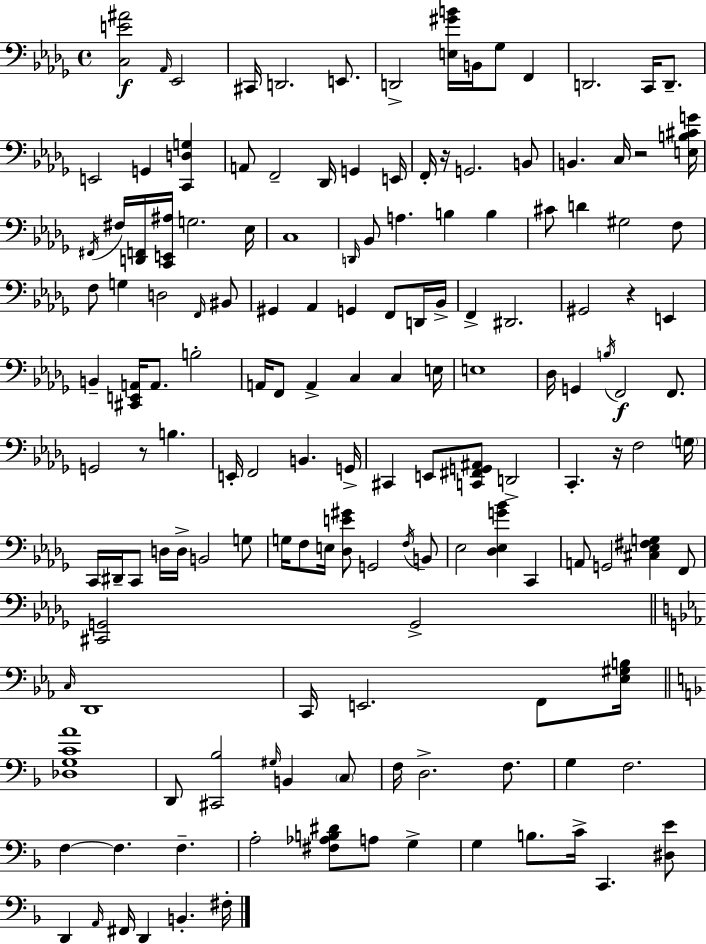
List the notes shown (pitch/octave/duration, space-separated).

[C3,E4,A#4]/h {Ab2/s} Eb2/h C#2/s D2/h. E2/e. D2/h [E3,G#4,B4]/s B2/s Gb3/e F2/q D2/h. C2/s D2/e. E2/h G2/q [C2,D3,G3]/q A2/e F2/h Db2/s G2/q E2/s F2/s R/s G2/h. B2/e B2/q. C3/s R/h [E3,B3,C#4,G4]/s {F#2/s} F#3/s [D2,F2]/s [C2,E2,A#3]/s G3/h. Eb3/s C3/w {D2/s} Bb2/e A3/q. B3/q B3/q C#4/e D4/q G#3/h F3/e F3/e G3/q D3/h {F2/s} B#2/e G#2/q Ab2/q G2/q F2/e D2/s Bb2/s F2/q D#2/h. G#2/h R/q E2/q B2/q [C#2,E2,A2]/s A2/e. B3/h A2/s F2/e A2/q C3/q C3/q E3/s E3/w Db3/s G2/q {B3/s} F2/h F2/e. G2/h R/e B3/q. E2/s F2/h B2/q. G2/s C#2/q E2/e [C2,F#2,G2,A#2]/e D2/h C2/q. R/s F3/h G3/s C2/s D#2/s C2/e D3/s D3/s B2/h G3/e G3/s F3/e E3/s [Db3,E4,G#4]/e G2/h {F3/s} B2/e Eb3/h [Db3,Eb3,G4,Bb4]/q C2/q A2/e G2/h [C#3,Eb3,F#3,G3]/q F2/e [C#2,G2]/h G2/h {C3/s} D2/w C2/s E2/h. F2/e [Eb3,G#3,B3]/s [Db3,G3,C4,A4]/w D2/e [C#2,Bb3]/h {G#3/s} B2/q C3/e F3/s D3/h. F3/e. G3/q F3/h. F3/q F3/q. F3/q. A3/h [F#3,Ab3,B3,D#4]/e A3/e G3/q G3/q B3/e. C4/s C2/q. [D#3,E4]/e D2/q {A2/s} F#2/s D2/q B2/q. F#3/s